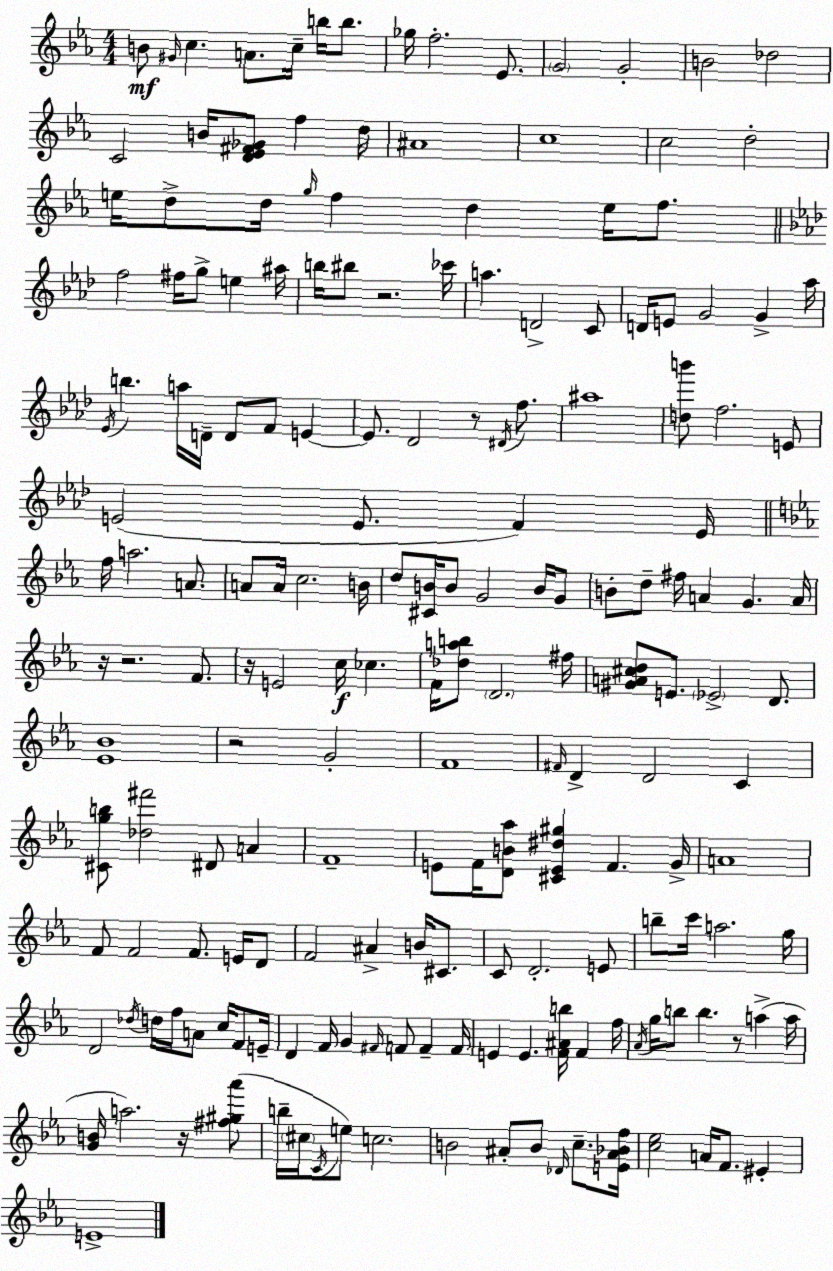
X:1
T:
M:4/4
L:1/8
K:Cm
!mf!=B {^G/2} c3 =A3/2 !tenuto!c/2 =b/2 =b3/2 | _g/2 .f6 E3/2 | G4 .G4 | =B4 _d4 |
C4 =B/2 [DE^F_G] =f2 d/2 | ^A8 | c8 | c4 .d4 |
=e/2 !accent!d d/2 {g/2} f2 d2 =e/2 f3/2 ||
K:Ab
f4 ^f/2 !accent!g =e2 ^a/2 | =b/2 ^b z6 _c'/2 | =a3 !accent!=D4 C | =D/2 =E G4 !accent!G2 a/2 |
{/E/2} =b3 =a/2 !tenuto!=D/2 =D F =E2- | =E3/2 D4 z {/^D/2} f3/2 | ^a8 | [=d=b'] f6 =E |
(=E4 =E3/2 F2) =E/2 ||
K:Cm
f/2 =a6 =A3/2 | =A =A/2 c6 =B/2 | d [^C=B]/2 =B G4 =B/2 G | .=B !tenuto!d ^f/2 =A2 G3 =A/2 |
z/2 z6 F3/2 | z/2 =E4 !f!c/2 _c3 | F/2 [_d=a=b] =D6 ^f/2 | [^G=A^cd] =E3/2 !accent!_E4 D3/2 |
[EB]8 | z4 .G4 | F8 | {^F/2} !accent!D2 D4 C2 |
[^Cg=b] [_d^f']4 ^D =A2 | !tenuto!F8 | =E F/2 [D=Ba] [^C=E^d^g]2 F3 !accent!=G/2 | =A8 |
F F4 F3/2 =E/2 D | F4 !accent!^A2 =B/2 ^C3/2 | C .D6 =E | !tenuto!=b c'/2 =a6 g/2 |
D4 {/_d/2} =d/2 f/2 =A c/2 F !tenuto!=E/2 | D2 F/2 G2 {^F/2} =F !tenuto!=F2 =F/2 | =E2 =E3 [F^A=b]/2 F2 f/2 | {/A/2} g/2 =b =b3 z (!accent!=a2 =a/2 |
[G=B]/2 =a6) z/2 ([^f^g_a'] | !tenuto!=b/2 ^c/2 {/=C/2} =e) =c6 | =B4 .^A =B {_D/2} !tenuto!c3/2 [=E^A_Bf]/2 | [ce]4 =A/2 F3/2 .^E2 |
!accent!=E8 |]